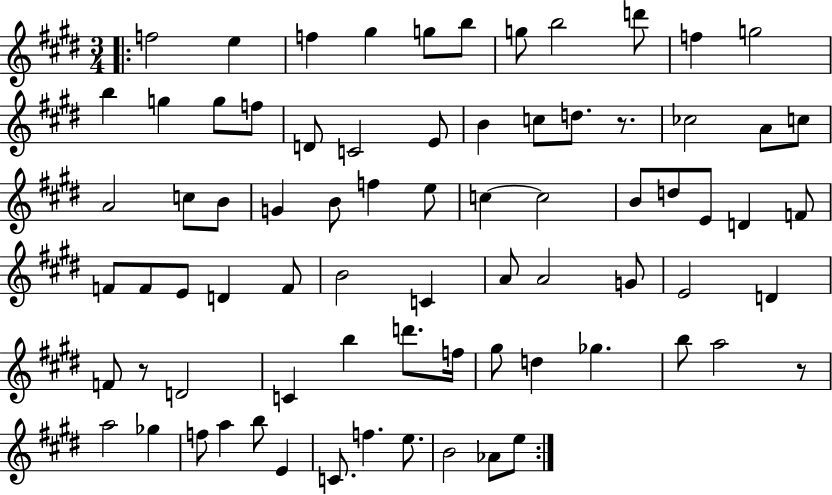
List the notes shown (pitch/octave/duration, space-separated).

F5/h E5/q F5/q G#5/q G5/e B5/e G5/e B5/h D6/e F5/q G5/h B5/q G5/q G5/e F5/e D4/e C4/h E4/e B4/q C5/e D5/e. R/e. Cb5/h A4/e C5/e A4/h C5/e B4/e G4/q B4/e F5/q E5/e C5/q C5/h B4/e D5/e E4/e D4/q F4/e F4/e F4/e E4/e D4/q F4/e B4/h C4/q A4/e A4/h G4/e E4/h D4/q F4/e R/e D4/h C4/q B5/q D6/e. F5/s G#5/e D5/q Gb5/q. B5/e A5/h R/e A5/h Gb5/q F5/e A5/q B5/e E4/q C4/e. F5/q. E5/e. B4/h Ab4/e E5/e